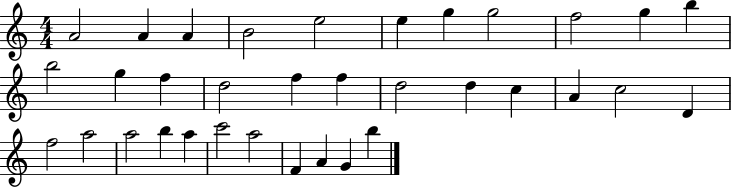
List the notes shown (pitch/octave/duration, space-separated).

A4/h A4/q A4/q B4/h E5/h E5/q G5/q G5/h F5/h G5/q B5/q B5/h G5/q F5/q D5/h F5/q F5/q D5/h D5/q C5/q A4/q C5/h D4/q F5/h A5/h A5/h B5/q A5/q C6/h A5/h F4/q A4/q G4/q B5/q